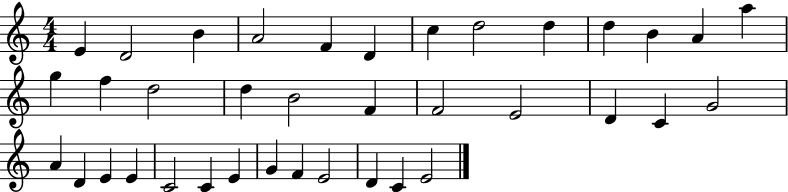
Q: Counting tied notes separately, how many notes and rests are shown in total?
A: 37